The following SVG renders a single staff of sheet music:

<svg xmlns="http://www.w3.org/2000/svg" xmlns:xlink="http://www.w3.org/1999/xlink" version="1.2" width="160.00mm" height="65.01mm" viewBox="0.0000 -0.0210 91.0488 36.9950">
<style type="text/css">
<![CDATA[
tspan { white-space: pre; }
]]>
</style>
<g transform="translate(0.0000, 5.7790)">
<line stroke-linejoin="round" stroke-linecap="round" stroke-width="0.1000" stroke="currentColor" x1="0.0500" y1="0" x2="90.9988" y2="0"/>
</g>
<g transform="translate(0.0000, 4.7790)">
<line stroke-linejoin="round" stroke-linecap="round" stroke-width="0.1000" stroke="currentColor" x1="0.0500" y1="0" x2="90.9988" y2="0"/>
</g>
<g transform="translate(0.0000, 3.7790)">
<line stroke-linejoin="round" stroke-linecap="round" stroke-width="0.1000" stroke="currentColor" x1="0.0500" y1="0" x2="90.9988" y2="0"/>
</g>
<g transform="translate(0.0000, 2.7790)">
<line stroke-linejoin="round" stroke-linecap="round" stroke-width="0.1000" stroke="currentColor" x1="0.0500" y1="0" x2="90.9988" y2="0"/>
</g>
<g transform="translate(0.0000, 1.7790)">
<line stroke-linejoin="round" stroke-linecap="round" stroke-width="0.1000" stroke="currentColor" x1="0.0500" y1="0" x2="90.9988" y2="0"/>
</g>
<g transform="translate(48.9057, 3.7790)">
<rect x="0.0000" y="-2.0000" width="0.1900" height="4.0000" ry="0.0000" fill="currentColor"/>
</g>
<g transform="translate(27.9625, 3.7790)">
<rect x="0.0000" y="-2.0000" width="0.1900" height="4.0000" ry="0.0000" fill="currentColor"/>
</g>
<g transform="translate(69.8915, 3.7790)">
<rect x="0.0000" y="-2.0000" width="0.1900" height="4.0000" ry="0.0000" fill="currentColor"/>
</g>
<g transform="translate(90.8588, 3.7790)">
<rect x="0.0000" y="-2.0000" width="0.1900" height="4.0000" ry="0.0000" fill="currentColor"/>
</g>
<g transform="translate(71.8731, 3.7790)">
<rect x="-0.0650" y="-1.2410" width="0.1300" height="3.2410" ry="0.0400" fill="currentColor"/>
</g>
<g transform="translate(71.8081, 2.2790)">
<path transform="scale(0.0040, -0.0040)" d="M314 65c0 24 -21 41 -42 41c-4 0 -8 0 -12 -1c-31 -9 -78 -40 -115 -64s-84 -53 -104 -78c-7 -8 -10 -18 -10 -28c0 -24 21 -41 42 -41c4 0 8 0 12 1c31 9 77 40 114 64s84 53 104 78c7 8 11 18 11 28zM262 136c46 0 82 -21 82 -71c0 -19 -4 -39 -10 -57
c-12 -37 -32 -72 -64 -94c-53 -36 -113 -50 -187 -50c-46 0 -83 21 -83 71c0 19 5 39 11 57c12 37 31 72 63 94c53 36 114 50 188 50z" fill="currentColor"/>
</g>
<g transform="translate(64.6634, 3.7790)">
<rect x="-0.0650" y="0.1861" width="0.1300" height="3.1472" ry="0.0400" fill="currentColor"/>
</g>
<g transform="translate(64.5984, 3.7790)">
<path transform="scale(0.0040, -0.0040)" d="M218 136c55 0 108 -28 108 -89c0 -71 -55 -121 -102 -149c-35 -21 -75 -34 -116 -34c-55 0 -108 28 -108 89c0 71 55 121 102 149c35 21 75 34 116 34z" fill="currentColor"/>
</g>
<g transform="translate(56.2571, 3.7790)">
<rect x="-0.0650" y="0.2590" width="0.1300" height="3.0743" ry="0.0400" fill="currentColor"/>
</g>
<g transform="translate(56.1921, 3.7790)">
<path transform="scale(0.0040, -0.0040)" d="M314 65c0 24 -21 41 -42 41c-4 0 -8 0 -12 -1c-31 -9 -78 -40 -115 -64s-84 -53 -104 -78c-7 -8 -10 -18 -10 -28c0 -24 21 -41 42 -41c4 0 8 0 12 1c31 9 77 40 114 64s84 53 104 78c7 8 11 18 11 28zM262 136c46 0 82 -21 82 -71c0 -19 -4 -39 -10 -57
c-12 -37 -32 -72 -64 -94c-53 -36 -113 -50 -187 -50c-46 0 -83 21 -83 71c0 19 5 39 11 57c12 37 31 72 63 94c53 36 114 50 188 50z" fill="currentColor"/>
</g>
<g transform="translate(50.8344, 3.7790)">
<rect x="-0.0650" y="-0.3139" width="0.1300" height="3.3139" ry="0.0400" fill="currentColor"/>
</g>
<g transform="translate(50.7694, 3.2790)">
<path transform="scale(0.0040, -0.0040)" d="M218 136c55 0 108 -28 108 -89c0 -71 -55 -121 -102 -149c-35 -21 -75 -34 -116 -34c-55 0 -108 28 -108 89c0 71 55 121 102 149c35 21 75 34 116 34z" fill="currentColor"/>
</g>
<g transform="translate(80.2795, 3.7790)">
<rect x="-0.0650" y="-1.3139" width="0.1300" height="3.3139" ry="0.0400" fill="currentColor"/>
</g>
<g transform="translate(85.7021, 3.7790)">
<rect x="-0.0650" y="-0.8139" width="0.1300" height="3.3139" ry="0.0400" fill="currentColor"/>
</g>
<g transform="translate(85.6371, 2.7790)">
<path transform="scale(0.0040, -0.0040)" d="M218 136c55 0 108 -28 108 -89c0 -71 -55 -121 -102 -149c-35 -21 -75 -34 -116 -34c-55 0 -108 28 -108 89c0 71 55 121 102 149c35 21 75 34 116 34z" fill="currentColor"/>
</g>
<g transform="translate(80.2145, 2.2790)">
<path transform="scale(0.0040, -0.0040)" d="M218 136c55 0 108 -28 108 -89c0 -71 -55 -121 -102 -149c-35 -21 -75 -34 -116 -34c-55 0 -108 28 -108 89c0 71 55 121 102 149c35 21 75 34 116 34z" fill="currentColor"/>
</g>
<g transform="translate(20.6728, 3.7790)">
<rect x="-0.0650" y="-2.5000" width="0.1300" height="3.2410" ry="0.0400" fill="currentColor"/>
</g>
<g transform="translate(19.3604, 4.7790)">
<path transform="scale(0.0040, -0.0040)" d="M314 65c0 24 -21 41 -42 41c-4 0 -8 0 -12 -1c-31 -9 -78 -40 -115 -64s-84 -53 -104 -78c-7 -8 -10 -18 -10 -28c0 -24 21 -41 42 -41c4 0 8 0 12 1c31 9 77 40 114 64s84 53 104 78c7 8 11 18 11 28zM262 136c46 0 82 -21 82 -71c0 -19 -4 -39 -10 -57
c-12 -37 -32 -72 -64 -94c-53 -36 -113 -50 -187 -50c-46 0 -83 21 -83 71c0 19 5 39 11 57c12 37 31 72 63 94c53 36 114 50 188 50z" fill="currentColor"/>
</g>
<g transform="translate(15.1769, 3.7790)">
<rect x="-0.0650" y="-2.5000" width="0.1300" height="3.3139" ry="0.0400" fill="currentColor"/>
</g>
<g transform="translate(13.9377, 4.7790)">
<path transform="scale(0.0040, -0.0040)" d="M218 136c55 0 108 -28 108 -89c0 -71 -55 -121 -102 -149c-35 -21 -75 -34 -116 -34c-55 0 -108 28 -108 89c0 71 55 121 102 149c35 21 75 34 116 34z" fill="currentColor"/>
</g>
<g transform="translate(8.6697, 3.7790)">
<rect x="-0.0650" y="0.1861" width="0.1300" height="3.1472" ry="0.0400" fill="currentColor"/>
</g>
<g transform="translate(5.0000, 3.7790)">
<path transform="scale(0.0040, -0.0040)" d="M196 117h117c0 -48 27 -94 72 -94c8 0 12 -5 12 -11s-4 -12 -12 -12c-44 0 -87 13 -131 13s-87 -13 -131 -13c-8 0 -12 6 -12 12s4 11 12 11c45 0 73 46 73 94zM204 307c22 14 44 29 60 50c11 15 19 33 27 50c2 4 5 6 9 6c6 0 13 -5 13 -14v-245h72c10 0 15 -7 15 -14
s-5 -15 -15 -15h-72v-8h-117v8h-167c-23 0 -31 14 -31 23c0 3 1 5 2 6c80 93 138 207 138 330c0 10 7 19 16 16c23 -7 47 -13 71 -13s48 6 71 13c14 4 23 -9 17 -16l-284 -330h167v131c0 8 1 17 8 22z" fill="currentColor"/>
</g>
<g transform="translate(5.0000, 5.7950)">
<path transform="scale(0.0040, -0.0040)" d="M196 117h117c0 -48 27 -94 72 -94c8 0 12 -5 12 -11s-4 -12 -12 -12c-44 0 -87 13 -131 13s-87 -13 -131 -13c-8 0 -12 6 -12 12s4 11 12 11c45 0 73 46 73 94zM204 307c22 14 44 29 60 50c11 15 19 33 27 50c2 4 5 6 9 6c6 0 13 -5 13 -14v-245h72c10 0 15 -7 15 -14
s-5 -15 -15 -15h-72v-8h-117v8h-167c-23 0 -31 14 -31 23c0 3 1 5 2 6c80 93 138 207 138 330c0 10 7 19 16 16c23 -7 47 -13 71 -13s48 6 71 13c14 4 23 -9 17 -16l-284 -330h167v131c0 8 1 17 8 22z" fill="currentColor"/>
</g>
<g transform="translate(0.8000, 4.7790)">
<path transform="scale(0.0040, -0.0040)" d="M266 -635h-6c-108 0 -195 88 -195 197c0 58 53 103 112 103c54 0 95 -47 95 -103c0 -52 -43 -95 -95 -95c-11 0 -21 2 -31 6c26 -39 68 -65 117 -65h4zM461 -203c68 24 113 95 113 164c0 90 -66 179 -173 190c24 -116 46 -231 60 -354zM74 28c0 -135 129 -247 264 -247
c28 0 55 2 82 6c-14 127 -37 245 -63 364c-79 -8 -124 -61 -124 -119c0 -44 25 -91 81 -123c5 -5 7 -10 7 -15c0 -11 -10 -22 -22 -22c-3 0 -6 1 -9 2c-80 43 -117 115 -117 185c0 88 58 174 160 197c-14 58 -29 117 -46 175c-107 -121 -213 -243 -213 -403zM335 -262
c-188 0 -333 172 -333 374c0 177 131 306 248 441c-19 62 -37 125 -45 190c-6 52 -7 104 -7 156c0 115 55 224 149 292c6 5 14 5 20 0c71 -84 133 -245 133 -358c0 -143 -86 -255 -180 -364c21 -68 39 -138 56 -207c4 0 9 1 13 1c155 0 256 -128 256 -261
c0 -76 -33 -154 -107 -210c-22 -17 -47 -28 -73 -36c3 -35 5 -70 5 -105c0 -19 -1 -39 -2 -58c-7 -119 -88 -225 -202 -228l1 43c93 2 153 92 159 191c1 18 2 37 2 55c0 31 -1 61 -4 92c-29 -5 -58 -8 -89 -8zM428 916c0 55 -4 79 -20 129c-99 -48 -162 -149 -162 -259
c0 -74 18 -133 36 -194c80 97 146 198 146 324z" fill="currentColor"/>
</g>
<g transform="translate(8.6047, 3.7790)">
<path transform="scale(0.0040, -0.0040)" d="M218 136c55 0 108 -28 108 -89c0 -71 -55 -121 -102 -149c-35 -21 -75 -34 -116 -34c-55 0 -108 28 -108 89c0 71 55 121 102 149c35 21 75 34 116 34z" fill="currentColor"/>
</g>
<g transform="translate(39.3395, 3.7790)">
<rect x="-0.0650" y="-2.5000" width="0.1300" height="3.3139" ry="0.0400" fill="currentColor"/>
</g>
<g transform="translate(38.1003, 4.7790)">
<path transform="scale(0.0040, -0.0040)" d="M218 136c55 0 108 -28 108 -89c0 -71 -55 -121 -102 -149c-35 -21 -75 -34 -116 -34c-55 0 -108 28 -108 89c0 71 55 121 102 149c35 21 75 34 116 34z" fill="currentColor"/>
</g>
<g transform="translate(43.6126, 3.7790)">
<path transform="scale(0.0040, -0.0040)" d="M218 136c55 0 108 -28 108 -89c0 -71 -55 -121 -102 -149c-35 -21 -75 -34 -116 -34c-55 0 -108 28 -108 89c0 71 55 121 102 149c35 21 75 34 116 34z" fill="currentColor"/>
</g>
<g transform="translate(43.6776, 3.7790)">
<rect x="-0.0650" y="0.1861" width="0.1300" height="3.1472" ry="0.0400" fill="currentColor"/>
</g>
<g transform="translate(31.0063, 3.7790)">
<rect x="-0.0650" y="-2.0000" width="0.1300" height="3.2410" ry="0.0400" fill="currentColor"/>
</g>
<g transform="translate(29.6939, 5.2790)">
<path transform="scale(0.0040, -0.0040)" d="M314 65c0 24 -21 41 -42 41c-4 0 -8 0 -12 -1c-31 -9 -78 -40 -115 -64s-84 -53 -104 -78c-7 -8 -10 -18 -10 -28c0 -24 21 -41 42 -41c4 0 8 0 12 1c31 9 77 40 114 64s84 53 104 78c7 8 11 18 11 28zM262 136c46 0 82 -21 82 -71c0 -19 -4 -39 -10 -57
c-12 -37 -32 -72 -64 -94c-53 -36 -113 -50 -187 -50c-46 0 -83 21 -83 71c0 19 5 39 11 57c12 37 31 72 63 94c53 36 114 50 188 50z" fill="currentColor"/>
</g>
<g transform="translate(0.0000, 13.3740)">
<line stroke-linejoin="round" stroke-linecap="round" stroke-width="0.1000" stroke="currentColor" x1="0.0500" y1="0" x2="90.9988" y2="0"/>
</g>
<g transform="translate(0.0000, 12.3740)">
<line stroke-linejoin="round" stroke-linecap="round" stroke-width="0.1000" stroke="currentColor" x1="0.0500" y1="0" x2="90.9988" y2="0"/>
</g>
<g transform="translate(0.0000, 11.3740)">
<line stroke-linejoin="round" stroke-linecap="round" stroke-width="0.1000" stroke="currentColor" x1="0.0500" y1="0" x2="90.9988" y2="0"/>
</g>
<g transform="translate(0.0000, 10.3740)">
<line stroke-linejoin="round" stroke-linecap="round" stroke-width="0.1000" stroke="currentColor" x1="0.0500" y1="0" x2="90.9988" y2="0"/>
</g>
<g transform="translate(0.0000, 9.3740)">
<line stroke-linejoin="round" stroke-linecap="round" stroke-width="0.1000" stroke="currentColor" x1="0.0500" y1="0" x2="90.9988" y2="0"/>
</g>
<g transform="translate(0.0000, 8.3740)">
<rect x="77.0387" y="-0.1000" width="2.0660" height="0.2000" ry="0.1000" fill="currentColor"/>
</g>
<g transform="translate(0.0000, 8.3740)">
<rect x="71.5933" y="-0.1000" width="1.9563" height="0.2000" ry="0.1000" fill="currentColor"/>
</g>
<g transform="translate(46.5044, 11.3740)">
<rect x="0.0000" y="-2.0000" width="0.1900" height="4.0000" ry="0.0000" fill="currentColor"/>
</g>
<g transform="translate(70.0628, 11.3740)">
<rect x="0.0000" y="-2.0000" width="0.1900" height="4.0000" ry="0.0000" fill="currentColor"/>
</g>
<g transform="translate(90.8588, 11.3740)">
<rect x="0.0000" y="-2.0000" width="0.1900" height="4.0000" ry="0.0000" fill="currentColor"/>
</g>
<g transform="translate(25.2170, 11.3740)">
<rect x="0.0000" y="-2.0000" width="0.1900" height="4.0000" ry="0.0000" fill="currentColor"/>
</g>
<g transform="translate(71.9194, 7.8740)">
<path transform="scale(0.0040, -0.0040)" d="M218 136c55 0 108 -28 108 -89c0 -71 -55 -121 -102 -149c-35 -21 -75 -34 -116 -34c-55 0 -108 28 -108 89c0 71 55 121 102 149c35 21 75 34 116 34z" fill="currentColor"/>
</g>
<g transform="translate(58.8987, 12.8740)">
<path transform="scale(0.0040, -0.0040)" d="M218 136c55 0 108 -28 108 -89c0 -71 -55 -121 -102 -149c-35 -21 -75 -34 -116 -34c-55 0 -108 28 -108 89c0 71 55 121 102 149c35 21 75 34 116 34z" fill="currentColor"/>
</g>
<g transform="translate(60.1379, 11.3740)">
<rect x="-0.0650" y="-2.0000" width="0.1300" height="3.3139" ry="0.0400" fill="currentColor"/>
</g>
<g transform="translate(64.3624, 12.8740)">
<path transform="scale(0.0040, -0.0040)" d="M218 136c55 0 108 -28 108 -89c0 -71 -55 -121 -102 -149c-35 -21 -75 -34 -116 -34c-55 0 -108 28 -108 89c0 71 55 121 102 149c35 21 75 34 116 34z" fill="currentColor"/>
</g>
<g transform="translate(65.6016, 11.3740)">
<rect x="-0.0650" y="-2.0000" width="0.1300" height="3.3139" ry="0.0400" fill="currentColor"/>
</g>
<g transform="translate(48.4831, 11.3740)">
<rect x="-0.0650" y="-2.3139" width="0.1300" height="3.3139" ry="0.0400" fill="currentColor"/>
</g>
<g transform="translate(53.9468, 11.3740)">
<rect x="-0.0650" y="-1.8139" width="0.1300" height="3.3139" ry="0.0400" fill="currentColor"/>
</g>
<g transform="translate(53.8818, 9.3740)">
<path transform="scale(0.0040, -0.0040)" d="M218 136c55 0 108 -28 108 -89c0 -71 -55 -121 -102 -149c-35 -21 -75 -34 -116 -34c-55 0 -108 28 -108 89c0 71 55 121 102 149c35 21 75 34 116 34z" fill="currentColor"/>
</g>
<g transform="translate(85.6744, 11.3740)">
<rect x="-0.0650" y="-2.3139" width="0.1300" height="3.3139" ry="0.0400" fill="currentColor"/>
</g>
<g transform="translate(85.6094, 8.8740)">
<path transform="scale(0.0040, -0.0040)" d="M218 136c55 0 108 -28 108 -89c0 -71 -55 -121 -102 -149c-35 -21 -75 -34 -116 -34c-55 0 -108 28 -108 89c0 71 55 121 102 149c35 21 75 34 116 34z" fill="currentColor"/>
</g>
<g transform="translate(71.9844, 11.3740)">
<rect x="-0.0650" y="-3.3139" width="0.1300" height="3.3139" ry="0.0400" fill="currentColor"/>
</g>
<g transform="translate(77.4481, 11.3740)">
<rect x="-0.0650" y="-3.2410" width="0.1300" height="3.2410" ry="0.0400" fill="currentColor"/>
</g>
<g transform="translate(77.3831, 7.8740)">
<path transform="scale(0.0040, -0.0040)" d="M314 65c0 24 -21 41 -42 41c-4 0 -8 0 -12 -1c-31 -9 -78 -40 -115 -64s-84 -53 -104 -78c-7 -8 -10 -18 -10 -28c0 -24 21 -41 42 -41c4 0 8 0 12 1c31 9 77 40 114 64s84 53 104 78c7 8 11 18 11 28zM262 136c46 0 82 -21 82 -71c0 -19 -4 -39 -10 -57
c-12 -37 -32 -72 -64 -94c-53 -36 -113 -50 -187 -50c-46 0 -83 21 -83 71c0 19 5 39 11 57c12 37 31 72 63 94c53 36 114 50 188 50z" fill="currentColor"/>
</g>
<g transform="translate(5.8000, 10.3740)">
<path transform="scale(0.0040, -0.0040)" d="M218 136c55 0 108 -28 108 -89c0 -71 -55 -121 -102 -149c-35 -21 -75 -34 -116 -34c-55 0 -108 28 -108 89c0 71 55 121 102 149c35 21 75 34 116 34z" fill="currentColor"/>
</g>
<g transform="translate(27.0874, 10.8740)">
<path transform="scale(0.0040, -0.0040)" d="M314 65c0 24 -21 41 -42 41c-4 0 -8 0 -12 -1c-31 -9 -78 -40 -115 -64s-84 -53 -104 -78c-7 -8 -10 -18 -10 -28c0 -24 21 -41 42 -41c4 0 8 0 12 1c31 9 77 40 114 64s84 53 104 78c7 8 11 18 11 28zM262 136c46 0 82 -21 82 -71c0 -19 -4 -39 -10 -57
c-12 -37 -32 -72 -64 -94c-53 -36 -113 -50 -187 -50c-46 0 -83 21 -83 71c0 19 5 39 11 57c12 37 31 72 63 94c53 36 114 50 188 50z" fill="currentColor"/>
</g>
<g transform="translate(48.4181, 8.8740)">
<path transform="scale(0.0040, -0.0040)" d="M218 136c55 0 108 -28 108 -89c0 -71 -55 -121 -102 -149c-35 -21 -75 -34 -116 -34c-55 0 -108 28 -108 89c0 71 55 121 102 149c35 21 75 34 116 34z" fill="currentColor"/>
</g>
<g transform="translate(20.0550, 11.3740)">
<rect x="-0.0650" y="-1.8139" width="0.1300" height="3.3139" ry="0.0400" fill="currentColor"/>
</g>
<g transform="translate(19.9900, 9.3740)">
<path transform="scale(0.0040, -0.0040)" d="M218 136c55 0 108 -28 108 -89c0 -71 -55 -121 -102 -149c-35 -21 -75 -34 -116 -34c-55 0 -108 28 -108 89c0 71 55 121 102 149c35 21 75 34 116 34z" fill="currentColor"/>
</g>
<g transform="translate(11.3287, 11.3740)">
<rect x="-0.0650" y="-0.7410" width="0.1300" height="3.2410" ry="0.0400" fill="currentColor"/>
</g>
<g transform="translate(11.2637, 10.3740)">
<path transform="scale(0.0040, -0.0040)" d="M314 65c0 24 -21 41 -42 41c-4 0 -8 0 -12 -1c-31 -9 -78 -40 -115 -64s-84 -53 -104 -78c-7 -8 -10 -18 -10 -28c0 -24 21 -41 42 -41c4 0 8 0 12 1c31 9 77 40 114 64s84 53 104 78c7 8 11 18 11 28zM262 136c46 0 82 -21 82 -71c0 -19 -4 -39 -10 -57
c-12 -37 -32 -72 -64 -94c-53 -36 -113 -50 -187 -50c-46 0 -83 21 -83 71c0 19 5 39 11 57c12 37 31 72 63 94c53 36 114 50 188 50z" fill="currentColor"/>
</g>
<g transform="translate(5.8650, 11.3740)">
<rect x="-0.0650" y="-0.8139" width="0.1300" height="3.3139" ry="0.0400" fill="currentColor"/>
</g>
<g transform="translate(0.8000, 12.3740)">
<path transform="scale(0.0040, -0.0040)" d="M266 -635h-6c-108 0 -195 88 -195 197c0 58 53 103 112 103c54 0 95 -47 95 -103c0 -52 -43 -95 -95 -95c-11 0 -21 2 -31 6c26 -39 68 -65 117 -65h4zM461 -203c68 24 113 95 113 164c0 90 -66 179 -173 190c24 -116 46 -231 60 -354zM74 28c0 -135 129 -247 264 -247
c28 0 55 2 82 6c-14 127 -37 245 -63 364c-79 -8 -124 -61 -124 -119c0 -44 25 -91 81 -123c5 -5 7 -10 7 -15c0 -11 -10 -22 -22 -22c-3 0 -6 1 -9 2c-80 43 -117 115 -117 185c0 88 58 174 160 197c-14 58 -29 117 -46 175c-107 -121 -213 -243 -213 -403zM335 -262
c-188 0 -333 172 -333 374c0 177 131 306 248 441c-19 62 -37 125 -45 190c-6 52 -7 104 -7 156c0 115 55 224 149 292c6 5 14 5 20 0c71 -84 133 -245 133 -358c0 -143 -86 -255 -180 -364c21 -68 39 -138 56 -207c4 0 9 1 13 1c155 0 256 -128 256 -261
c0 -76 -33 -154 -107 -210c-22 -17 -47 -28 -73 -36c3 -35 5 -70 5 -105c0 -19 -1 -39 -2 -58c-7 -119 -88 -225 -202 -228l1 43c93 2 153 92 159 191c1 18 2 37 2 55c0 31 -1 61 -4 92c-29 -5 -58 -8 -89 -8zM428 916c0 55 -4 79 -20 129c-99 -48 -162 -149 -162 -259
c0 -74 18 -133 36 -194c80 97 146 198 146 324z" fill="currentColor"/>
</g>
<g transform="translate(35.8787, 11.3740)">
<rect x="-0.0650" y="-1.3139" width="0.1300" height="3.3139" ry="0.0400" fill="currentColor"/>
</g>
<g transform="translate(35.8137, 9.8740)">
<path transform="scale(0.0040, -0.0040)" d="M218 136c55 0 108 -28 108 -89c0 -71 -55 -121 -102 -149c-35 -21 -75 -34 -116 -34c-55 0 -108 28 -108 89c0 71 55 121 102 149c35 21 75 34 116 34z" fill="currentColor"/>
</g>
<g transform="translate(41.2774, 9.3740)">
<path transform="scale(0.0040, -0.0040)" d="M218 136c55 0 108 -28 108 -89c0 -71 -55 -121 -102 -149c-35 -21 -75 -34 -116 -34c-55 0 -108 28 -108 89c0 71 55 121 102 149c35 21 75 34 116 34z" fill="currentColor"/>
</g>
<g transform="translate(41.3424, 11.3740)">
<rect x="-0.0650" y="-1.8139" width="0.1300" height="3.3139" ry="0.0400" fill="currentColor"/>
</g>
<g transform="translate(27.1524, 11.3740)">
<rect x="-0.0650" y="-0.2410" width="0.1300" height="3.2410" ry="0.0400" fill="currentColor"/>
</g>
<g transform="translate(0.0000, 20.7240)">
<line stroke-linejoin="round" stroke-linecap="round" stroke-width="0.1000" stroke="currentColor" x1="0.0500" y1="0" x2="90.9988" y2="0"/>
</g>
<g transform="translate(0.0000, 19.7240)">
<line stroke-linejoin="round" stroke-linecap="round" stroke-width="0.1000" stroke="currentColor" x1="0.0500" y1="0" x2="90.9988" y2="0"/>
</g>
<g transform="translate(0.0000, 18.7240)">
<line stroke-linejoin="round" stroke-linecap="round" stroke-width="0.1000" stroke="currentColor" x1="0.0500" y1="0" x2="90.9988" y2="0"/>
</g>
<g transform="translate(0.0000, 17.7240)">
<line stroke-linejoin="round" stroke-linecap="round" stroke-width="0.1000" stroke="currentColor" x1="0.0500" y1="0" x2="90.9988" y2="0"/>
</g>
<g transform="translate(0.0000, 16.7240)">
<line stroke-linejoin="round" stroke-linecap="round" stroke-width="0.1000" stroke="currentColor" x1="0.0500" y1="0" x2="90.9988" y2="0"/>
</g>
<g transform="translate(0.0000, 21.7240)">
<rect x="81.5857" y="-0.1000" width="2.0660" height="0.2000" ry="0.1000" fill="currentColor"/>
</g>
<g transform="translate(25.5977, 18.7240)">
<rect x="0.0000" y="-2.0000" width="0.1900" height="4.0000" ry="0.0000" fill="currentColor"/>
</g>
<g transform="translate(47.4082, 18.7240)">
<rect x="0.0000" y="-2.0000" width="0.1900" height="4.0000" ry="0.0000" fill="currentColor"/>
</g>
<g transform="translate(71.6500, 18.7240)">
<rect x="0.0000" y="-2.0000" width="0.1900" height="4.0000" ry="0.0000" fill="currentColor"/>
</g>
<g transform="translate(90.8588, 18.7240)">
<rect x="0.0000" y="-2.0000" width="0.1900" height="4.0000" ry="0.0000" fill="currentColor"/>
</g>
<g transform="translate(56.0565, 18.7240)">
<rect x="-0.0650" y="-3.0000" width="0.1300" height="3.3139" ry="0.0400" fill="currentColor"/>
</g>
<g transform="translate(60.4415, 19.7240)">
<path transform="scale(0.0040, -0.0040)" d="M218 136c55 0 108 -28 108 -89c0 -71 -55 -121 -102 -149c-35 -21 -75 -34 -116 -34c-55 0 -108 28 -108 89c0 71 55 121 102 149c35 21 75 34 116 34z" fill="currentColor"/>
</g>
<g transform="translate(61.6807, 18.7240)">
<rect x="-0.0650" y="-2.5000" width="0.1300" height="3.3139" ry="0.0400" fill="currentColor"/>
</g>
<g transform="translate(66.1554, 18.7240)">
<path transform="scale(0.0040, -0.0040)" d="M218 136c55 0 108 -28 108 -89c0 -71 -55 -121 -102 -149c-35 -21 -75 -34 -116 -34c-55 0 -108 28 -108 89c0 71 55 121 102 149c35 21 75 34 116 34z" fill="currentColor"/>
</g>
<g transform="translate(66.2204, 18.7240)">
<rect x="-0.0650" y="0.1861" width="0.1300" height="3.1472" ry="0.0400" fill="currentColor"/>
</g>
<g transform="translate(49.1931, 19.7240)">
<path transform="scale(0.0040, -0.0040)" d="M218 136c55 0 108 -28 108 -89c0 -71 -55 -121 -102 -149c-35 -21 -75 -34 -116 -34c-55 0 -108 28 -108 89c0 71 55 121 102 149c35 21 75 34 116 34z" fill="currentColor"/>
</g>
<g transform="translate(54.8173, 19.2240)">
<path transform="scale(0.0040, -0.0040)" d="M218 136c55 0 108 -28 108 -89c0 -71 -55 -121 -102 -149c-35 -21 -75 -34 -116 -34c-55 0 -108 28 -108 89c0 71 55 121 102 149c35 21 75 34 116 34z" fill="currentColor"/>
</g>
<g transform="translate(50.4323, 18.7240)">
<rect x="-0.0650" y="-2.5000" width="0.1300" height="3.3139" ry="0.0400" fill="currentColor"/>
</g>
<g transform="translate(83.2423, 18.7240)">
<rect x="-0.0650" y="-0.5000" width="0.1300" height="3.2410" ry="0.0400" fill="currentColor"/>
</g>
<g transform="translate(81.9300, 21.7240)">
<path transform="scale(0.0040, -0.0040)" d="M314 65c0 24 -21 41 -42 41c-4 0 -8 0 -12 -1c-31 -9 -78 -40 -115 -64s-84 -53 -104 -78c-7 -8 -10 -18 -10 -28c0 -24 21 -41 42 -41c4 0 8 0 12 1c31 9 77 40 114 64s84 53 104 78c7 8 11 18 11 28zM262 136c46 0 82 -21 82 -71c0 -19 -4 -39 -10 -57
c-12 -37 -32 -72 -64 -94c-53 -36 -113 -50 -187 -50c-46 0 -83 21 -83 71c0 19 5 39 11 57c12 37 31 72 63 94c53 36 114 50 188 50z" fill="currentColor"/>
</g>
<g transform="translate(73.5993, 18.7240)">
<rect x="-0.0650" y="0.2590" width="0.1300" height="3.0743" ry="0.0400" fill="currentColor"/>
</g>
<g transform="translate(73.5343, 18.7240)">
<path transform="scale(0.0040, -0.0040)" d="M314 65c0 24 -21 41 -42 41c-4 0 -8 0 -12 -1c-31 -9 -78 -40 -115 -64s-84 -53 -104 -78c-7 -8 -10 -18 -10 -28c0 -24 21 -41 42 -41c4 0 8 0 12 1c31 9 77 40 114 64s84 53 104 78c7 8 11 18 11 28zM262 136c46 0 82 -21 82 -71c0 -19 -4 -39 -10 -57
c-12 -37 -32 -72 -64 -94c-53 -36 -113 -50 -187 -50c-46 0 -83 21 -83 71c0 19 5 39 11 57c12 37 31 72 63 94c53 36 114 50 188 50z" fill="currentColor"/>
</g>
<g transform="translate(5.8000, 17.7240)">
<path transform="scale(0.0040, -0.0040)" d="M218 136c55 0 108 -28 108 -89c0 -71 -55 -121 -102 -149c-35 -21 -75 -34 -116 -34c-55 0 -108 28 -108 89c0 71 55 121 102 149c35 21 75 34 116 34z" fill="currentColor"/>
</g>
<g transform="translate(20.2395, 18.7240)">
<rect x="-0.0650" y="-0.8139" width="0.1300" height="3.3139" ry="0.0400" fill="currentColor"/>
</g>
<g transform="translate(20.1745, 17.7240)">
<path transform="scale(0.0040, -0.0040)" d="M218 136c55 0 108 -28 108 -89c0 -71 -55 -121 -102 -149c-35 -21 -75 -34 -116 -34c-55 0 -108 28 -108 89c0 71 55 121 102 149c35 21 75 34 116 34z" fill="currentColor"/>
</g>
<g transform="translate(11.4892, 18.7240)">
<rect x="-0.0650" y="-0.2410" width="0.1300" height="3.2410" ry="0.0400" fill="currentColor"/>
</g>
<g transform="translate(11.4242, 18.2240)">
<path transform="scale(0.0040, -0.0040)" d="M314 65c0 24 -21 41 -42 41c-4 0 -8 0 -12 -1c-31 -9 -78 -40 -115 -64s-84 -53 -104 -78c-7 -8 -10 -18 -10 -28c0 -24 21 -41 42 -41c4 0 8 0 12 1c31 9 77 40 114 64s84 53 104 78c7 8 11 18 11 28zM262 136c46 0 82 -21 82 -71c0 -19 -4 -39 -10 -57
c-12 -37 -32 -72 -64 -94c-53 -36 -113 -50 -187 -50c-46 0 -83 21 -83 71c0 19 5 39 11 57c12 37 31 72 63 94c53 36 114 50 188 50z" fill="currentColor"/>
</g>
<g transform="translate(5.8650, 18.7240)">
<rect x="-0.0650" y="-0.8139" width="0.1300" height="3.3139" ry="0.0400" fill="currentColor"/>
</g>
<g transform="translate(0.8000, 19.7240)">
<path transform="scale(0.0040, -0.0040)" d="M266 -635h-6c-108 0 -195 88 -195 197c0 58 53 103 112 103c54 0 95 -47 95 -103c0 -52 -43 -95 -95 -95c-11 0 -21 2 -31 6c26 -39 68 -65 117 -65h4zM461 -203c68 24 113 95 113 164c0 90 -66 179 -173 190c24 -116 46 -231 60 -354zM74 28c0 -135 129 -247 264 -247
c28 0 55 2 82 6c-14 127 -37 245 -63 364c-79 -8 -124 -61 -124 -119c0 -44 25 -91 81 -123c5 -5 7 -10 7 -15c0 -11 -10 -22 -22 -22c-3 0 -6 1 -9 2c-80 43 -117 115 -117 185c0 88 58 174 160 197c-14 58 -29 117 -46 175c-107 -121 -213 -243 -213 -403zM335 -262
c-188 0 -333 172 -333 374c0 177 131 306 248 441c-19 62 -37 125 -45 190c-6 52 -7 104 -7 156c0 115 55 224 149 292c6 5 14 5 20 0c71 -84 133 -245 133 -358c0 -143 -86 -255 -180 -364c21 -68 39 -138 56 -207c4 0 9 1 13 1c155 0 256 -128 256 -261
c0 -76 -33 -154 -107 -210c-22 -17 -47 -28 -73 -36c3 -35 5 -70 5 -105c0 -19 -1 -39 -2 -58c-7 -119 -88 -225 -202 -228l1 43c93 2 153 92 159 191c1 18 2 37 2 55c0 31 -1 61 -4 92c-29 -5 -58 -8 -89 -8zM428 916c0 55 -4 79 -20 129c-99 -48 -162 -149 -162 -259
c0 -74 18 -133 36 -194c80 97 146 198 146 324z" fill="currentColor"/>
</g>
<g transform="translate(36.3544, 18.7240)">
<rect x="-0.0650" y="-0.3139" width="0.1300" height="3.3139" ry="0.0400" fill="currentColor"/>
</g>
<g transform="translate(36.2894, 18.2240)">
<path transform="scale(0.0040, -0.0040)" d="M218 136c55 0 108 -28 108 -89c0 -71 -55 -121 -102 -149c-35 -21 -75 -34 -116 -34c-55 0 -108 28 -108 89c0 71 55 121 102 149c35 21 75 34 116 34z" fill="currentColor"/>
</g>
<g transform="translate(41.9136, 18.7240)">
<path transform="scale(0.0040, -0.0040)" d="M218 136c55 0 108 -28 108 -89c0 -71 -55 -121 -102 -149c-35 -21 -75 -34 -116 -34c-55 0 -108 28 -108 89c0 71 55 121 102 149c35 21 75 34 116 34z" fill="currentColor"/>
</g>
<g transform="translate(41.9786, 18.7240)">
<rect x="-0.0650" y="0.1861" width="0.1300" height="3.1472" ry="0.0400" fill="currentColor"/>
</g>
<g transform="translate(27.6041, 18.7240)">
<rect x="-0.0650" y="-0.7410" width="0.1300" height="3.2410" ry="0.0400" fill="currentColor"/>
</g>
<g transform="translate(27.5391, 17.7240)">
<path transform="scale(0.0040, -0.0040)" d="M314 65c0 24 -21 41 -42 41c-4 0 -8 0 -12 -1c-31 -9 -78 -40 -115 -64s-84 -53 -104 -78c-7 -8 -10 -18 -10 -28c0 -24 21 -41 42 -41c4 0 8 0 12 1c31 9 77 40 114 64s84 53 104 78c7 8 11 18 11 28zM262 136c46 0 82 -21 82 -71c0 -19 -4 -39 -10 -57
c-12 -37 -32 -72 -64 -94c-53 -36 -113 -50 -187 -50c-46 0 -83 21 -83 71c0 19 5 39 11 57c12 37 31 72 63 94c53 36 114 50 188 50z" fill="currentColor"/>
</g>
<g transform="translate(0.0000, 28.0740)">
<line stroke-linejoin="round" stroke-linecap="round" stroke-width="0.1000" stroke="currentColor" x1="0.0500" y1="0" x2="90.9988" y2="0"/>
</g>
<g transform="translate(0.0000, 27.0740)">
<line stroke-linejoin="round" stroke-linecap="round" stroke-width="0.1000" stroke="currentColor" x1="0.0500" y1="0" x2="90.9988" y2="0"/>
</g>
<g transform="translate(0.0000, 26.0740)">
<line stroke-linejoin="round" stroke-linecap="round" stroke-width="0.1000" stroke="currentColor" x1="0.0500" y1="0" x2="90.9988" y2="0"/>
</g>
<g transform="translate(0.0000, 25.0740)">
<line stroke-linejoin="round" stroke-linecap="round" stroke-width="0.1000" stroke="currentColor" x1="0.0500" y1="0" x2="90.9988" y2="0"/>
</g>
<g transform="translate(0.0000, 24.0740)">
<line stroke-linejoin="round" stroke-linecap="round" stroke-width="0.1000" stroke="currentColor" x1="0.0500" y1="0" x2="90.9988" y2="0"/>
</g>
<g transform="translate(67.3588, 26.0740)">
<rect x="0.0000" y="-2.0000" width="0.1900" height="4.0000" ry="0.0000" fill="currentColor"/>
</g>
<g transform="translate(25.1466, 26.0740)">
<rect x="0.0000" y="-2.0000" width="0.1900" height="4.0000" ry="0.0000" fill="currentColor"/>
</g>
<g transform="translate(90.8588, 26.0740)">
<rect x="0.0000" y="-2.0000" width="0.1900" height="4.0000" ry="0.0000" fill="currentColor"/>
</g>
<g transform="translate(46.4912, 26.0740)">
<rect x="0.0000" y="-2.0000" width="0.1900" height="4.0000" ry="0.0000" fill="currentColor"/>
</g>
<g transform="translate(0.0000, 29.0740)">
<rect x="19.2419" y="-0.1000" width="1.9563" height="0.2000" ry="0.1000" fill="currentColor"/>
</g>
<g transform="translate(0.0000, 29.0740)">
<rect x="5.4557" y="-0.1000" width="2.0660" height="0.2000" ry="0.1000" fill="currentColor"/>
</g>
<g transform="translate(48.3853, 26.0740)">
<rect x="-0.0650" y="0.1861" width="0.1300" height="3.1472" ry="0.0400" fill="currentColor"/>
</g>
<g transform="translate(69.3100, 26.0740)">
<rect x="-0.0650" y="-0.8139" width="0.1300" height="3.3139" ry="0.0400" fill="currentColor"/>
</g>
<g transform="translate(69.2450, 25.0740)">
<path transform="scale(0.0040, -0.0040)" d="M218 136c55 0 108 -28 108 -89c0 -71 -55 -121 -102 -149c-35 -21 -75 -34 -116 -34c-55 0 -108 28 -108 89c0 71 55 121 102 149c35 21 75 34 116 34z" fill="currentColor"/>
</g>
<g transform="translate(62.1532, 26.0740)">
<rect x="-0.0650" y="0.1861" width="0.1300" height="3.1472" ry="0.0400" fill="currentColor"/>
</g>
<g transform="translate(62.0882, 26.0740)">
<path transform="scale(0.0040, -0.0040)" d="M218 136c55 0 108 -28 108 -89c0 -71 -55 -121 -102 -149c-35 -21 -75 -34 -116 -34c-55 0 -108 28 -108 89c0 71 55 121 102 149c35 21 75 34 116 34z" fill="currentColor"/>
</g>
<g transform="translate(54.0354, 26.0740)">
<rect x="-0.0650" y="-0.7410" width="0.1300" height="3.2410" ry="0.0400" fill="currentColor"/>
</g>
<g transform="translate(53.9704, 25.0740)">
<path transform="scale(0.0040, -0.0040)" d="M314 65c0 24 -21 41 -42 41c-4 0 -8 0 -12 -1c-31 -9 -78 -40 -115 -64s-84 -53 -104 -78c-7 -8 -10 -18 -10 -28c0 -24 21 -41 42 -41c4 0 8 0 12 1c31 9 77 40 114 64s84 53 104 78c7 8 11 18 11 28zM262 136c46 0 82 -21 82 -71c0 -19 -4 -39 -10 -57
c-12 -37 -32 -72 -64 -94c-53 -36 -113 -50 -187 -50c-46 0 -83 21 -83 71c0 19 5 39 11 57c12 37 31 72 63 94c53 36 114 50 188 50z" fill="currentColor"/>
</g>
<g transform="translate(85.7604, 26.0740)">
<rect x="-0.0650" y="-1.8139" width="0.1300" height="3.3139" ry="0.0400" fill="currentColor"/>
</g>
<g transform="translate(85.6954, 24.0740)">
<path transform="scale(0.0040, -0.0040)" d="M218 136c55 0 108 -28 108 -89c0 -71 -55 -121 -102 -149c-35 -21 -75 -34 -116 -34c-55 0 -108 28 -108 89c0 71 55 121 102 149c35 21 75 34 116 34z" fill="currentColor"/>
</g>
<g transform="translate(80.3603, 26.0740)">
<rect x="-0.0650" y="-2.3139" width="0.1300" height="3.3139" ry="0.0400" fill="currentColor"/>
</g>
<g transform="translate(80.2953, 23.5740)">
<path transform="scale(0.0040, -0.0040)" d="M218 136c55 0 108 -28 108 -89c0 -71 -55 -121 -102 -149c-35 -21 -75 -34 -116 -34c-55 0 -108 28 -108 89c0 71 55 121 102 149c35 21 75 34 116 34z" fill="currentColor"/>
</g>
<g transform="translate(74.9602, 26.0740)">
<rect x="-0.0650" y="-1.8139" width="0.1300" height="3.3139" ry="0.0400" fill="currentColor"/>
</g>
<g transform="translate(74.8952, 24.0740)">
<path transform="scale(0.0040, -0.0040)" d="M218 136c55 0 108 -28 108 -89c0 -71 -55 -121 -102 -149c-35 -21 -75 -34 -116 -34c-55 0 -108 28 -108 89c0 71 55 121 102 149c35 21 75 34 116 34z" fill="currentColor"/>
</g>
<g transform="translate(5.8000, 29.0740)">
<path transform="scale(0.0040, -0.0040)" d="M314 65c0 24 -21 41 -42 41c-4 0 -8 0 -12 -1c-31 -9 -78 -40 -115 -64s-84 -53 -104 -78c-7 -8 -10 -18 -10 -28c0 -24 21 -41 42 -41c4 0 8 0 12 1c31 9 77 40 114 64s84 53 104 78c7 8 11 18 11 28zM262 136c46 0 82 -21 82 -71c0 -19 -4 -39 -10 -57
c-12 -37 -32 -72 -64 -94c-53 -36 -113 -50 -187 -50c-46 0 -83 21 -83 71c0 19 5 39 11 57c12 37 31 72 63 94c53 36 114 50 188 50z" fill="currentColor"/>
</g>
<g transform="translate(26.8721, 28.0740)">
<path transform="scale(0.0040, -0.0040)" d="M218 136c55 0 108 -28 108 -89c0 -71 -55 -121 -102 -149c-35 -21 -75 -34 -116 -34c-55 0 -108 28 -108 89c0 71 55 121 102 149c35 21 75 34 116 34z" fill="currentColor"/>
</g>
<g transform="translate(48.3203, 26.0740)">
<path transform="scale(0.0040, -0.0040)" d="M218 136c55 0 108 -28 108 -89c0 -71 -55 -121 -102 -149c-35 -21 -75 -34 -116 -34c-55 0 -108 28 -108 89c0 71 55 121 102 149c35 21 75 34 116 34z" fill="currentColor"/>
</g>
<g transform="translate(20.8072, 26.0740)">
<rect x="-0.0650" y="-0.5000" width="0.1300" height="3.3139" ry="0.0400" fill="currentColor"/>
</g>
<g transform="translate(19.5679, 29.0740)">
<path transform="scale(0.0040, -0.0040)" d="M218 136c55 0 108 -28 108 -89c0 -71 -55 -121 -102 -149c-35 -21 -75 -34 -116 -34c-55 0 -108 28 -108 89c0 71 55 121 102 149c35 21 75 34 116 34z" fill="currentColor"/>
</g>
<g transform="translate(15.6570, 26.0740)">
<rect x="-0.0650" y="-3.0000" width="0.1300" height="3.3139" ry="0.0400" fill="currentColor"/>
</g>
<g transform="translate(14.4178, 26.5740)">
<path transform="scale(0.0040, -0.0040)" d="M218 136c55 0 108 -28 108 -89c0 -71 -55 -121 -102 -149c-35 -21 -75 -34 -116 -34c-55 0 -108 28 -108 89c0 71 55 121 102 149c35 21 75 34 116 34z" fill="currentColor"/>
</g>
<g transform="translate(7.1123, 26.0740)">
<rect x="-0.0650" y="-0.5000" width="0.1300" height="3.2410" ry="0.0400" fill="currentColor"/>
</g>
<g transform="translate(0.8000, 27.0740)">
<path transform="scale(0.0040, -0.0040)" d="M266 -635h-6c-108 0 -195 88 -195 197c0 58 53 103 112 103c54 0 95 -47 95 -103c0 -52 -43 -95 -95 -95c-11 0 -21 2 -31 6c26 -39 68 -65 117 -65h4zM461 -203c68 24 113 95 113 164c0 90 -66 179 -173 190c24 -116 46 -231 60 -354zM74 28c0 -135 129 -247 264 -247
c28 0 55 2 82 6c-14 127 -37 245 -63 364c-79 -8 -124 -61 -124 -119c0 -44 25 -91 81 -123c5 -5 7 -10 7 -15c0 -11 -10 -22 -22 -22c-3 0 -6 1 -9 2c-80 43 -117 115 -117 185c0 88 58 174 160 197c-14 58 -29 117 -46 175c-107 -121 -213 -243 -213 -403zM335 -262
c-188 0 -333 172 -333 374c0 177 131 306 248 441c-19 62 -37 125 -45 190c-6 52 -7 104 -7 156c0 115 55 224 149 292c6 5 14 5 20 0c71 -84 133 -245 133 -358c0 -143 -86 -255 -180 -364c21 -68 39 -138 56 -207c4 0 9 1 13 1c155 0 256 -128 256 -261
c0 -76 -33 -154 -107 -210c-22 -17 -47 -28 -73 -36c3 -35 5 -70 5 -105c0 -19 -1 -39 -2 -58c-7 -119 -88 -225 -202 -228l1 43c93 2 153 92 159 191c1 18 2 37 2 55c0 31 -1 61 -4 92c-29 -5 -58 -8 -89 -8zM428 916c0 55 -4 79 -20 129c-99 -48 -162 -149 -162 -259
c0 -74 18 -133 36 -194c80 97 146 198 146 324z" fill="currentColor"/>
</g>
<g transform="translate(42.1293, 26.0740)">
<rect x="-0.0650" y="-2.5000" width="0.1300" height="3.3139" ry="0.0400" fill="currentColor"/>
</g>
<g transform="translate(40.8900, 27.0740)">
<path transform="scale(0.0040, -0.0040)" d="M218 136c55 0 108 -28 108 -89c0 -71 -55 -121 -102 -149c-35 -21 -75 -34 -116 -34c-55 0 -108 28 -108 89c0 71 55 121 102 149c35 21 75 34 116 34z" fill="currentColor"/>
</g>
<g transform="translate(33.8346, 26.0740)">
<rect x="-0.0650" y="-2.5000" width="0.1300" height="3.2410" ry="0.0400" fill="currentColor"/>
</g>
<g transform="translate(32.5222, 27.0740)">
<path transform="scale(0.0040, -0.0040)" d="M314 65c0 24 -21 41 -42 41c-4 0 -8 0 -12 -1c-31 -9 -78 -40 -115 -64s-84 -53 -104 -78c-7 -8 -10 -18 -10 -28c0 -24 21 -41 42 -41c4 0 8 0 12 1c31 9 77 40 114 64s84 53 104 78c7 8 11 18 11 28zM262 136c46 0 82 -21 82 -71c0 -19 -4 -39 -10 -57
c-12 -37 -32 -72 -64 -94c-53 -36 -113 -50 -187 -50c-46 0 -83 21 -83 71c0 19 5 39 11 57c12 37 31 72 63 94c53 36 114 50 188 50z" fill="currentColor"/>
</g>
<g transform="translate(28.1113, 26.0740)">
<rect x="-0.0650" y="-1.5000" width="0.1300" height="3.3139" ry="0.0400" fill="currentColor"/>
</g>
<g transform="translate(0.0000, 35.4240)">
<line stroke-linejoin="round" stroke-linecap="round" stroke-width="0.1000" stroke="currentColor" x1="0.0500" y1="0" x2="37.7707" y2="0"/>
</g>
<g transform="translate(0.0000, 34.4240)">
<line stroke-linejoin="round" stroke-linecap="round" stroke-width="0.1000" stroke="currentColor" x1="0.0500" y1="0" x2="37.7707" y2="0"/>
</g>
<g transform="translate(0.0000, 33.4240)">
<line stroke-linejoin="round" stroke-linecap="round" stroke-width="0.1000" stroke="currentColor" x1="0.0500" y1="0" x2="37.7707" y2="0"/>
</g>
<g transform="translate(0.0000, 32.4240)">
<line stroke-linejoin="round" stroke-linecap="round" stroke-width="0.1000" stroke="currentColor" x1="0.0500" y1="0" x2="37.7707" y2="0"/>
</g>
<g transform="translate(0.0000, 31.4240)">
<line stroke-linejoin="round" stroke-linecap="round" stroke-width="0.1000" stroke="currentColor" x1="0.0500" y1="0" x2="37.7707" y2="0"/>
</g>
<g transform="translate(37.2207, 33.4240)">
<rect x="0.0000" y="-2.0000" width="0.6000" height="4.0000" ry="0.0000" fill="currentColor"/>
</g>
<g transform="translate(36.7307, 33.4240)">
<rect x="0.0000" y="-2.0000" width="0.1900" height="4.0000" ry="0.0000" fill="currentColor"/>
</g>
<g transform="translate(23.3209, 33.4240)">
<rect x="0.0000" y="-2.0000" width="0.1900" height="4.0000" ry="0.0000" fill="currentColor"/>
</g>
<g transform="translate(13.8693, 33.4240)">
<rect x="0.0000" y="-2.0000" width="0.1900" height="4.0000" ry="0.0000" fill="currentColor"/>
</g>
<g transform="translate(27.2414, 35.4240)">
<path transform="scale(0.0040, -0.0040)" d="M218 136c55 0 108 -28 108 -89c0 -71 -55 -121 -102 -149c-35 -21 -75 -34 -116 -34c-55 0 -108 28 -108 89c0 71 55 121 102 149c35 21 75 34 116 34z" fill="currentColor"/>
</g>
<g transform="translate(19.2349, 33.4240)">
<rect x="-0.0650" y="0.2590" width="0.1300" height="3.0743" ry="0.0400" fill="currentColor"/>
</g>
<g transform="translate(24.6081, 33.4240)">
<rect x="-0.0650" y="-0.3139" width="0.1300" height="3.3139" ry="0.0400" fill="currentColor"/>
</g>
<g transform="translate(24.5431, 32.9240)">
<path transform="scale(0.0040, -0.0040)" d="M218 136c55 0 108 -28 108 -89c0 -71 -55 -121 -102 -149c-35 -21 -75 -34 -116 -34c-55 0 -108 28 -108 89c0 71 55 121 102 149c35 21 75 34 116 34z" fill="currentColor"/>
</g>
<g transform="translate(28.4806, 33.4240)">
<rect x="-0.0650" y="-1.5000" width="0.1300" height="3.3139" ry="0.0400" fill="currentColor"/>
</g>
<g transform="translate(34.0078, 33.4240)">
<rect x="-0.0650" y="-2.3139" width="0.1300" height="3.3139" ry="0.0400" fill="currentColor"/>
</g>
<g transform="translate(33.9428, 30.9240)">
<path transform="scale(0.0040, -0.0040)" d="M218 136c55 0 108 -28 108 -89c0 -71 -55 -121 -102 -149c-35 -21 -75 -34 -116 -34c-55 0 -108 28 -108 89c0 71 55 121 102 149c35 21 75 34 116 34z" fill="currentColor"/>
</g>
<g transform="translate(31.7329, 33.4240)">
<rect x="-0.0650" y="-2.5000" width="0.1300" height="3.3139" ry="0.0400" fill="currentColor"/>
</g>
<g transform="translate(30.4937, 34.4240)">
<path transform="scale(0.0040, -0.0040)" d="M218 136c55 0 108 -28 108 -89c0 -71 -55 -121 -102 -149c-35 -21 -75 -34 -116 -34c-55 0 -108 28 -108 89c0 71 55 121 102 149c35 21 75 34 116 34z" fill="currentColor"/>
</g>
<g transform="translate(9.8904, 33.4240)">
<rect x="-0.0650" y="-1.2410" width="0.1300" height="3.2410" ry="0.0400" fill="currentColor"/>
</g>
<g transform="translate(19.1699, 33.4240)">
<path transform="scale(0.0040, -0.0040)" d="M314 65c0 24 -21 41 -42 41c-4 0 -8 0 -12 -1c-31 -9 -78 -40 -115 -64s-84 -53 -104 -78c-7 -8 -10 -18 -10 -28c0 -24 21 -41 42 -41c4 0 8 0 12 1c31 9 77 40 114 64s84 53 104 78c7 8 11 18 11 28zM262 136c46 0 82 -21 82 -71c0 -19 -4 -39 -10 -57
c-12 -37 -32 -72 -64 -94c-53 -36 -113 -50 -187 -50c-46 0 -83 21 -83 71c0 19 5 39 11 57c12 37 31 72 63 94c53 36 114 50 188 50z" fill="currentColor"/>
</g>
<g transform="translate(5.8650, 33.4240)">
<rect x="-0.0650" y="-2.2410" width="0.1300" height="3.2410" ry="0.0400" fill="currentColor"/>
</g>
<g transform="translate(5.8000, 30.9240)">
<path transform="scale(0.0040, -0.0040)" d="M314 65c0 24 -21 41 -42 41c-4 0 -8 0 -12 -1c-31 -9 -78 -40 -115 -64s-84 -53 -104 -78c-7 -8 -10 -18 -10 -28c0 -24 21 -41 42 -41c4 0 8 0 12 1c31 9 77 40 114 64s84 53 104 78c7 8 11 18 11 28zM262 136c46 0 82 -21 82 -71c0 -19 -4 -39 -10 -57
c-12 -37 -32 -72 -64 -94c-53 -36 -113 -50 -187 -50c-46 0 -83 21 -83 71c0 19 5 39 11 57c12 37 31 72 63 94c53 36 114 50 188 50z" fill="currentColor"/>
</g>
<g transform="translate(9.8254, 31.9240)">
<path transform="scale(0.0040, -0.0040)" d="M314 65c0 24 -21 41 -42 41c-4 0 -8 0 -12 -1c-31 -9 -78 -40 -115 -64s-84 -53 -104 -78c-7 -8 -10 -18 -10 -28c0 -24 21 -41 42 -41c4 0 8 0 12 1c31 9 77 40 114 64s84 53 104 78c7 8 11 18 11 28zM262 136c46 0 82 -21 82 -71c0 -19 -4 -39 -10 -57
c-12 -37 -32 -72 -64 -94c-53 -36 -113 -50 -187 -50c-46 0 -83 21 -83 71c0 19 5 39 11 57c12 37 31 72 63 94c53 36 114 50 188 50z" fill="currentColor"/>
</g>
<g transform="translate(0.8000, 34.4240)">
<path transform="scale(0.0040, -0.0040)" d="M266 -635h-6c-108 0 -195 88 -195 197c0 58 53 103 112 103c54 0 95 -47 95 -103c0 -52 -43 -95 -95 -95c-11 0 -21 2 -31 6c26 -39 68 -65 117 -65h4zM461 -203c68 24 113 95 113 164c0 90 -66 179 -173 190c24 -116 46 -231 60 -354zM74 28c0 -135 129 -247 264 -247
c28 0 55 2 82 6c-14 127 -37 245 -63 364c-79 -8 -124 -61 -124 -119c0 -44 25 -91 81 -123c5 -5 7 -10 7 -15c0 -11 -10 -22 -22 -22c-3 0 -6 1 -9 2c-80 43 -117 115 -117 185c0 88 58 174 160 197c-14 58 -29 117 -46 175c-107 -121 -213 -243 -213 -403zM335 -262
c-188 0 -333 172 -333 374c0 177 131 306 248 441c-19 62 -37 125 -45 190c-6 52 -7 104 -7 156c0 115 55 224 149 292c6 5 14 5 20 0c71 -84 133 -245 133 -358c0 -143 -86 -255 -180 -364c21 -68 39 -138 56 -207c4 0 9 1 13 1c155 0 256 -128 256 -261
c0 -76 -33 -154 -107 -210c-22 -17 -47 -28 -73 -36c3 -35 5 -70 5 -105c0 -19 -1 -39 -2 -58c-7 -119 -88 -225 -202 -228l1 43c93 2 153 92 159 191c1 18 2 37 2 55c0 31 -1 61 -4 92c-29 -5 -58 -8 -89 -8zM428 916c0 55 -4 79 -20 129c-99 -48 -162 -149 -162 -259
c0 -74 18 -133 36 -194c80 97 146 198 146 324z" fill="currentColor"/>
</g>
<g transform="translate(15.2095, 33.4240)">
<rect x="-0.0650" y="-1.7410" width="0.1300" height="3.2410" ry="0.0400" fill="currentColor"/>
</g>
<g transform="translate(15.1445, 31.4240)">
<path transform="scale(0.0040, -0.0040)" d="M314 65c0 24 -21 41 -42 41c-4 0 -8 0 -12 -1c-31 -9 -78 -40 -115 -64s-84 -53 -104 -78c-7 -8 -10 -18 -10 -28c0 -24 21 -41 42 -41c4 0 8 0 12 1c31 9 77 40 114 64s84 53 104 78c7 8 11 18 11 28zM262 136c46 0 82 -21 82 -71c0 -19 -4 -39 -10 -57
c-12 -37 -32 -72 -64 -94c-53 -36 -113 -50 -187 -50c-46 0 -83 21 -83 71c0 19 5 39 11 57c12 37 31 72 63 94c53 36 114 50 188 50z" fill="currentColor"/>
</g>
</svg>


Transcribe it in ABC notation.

X:1
T:
M:4/4
L:1/8
K:C
B2 G2 G4 | F4 G2 B2 | c2 B4 B2 | e4 e2 d2 |
d2 d4 f2 | c4 e2 f2 | g2 f2 F2 F2 | b2 b4 g2 |
d2 c4 d2 | d4 c2 B2 | G2 A2 G2 B2 | B4 C4 |
C4 A2 C2 | E2 G4 G2 | B2 d4 B2 | d2 f2 g2 f2 |
g4 e4 | f4 B4 | c2 E2 G2 g2 |]